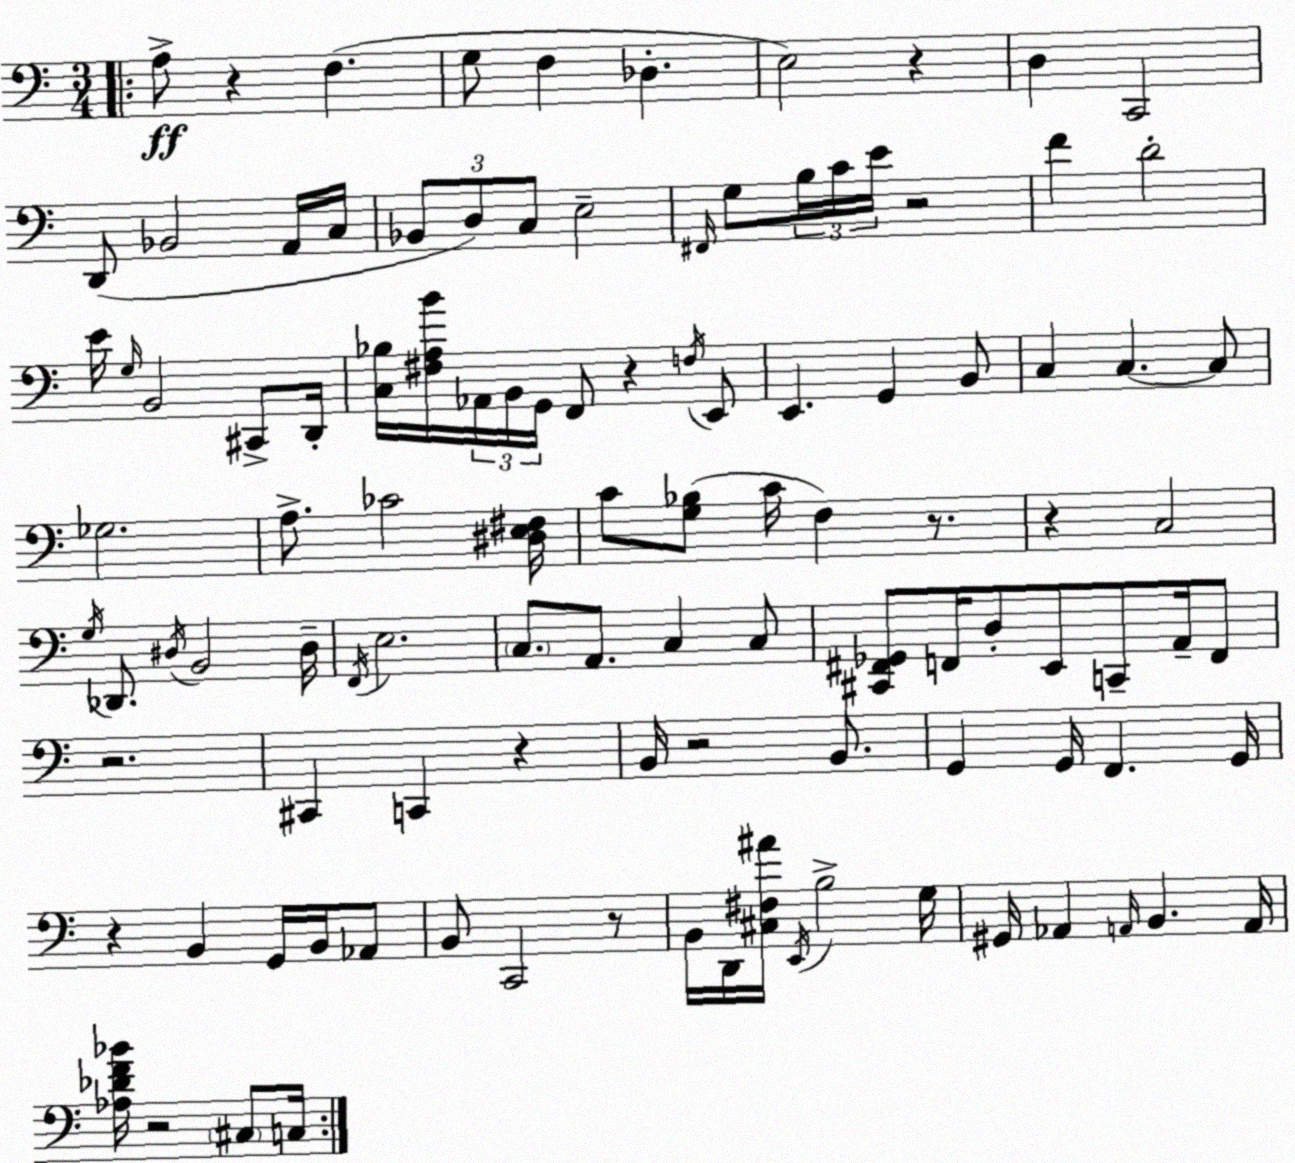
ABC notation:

X:1
T:
M:3/4
L:1/8
K:Am clef=bass
|: !ff!!accent!A, z2 (F,3 | G, F,2 ._D,3 | E,4) z2 | D,2 C,,4 |
(D,, _B,,4 A,,/2 C,/2 | (3_B,, D,) C, !tenuto!E,4 | {^F,,/2} G, (3B,/2 C/2 E/2 z4 | F2 .D4 |
E/2 {G,/2} B,,4 !accent!^C,, .D,,/2 | [C,_B,]/2 [^F,A,=B]/2 (3_A,,/2 =B,,/2 G,,/2 =F,, z2 {/=F,/2} E,, | E,,3 G,,2 B,, | C,2 C,3- C, |
_G,6 | !accent!A,3/2 _C4 [^D,E,^F,]/2 | C ([G,_B,] C/2 F,2) z3/2 | z2 C,4 |
{/G,/2} _D,,3/2 {/^D,/2} B,,4 !tenuto!^D,/2 | {/F,,/2} E,6 | C,3/2 A,,3/2 C,2 C, | [^C,,^F,,_G,,] =F,,/2 .D, E,, !tenuto!=C,, !tenuto!A,,/2 =F,, |
z6 | ^C,,2 =C,,2 z2 | B,,/2 z4 B,,3/2 | G,,2 G,,/2 F,,3 G,,/2 |
z2 B,,2 G,,/2 B,,/2 _A,, | B,, C,,4 z | B,,/2 D,,/2 [^C,^F,^A]/2 {/E,,/2} !accent!B,4 G,/2 | ^G,,/2 _A,,2 {=A,,/2} B,,3 =A,,/2 |
[_A,_DF_B]/2 z4 ^C, =C,/2 :|